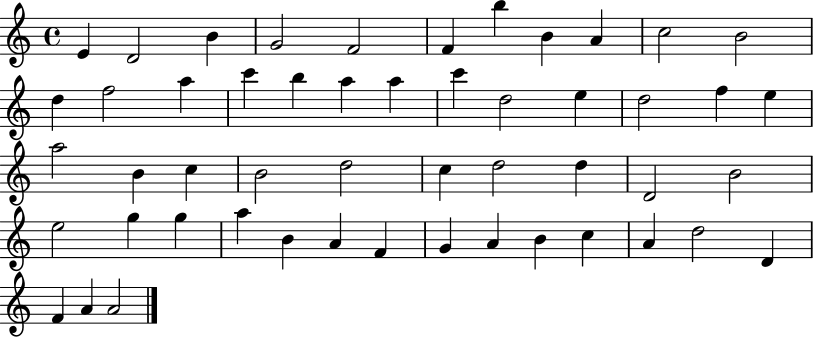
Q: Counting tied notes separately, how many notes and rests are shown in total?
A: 51